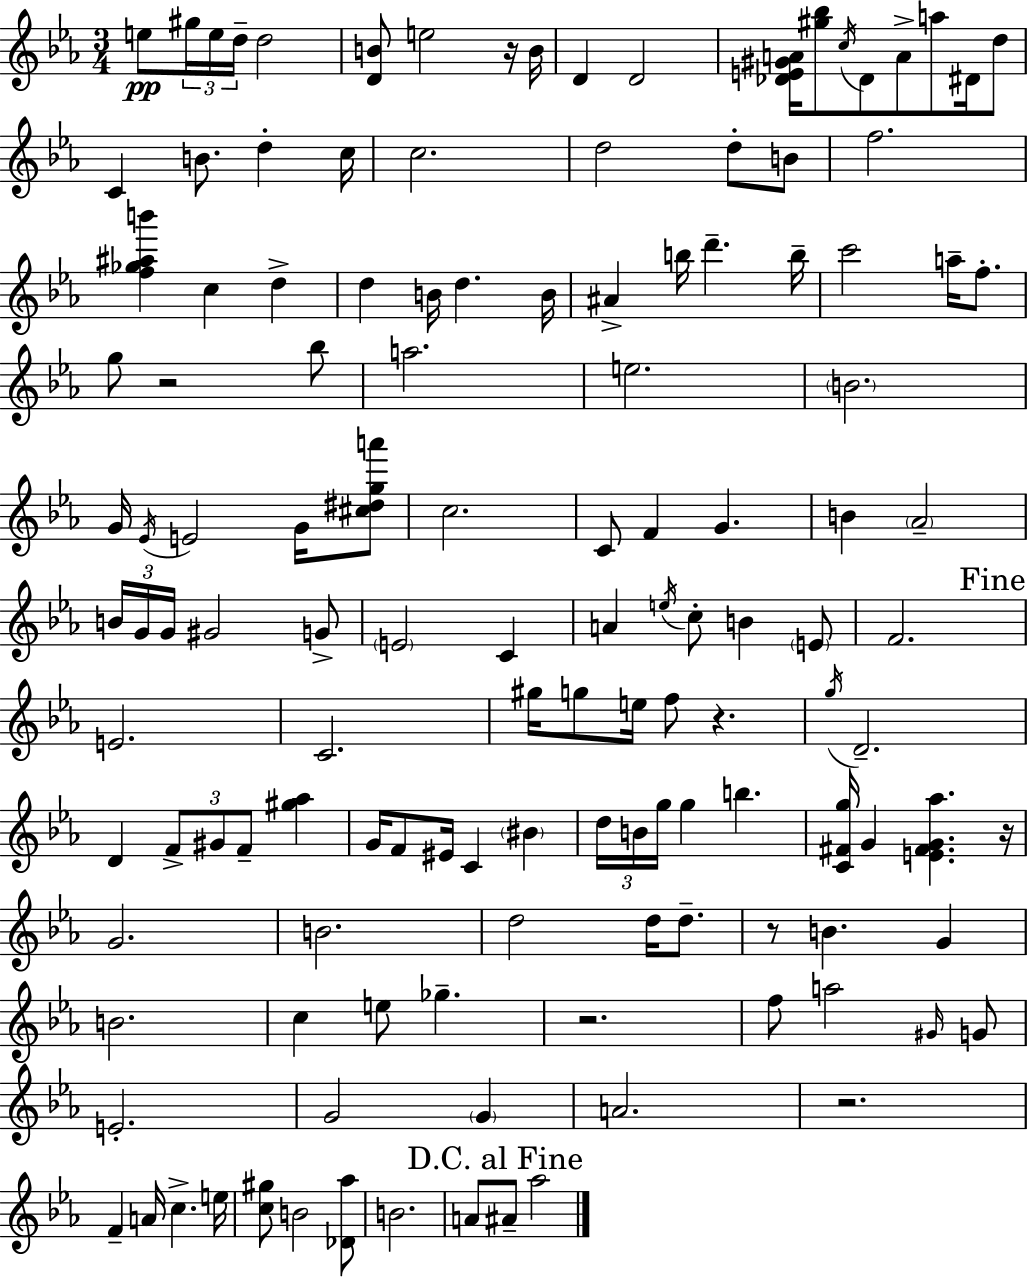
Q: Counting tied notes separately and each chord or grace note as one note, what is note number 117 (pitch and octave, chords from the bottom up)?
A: A4